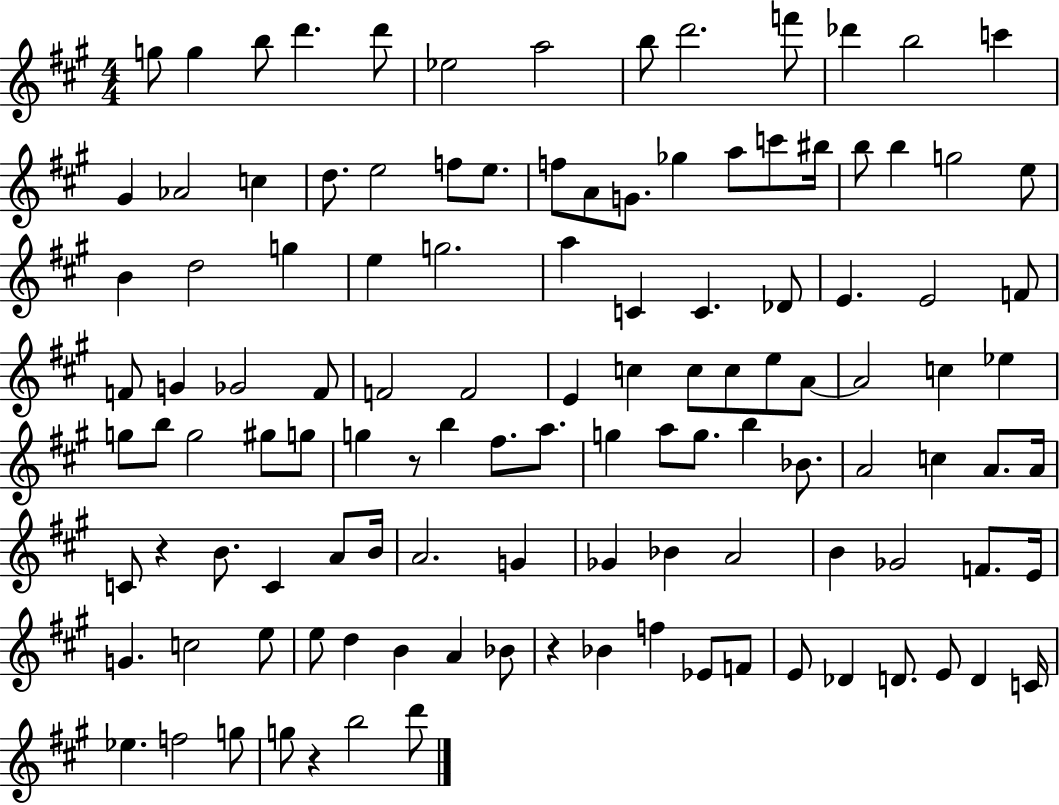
{
  \clef treble
  \numericTimeSignature
  \time 4/4
  \key a \major
  g''8 g''4 b''8 d'''4. d'''8 | ees''2 a''2 | b''8 d'''2. f'''8 | des'''4 b''2 c'''4 | \break gis'4 aes'2 c''4 | d''8. e''2 f''8 e''8. | f''8 a'8 g'8. ges''4 a''8 c'''8 bis''16 | b''8 b''4 g''2 e''8 | \break b'4 d''2 g''4 | e''4 g''2. | a''4 c'4 c'4. des'8 | e'4. e'2 f'8 | \break f'8 g'4 ges'2 f'8 | f'2 f'2 | e'4 c''4 c''8 c''8 e''8 a'8~ | a'2 c''4 ees''4 | \break g''8 b''8 g''2 gis''8 g''8 | g''4 r8 b''4 fis''8. a''8. | g''4 a''8 g''8. b''4 bes'8. | a'2 c''4 a'8. a'16 | \break c'8 r4 b'8. c'4 a'8 b'16 | a'2. g'4 | ges'4 bes'4 a'2 | b'4 ges'2 f'8. e'16 | \break g'4. c''2 e''8 | e''8 d''4 b'4 a'4 bes'8 | r4 bes'4 f''4 ees'8 f'8 | e'8 des'4 d'8. e'8 d'4 c'16 | \break ees''4. f''2 g''8 | g''8 r4 b''2 d'''8 | \bar "|."
}